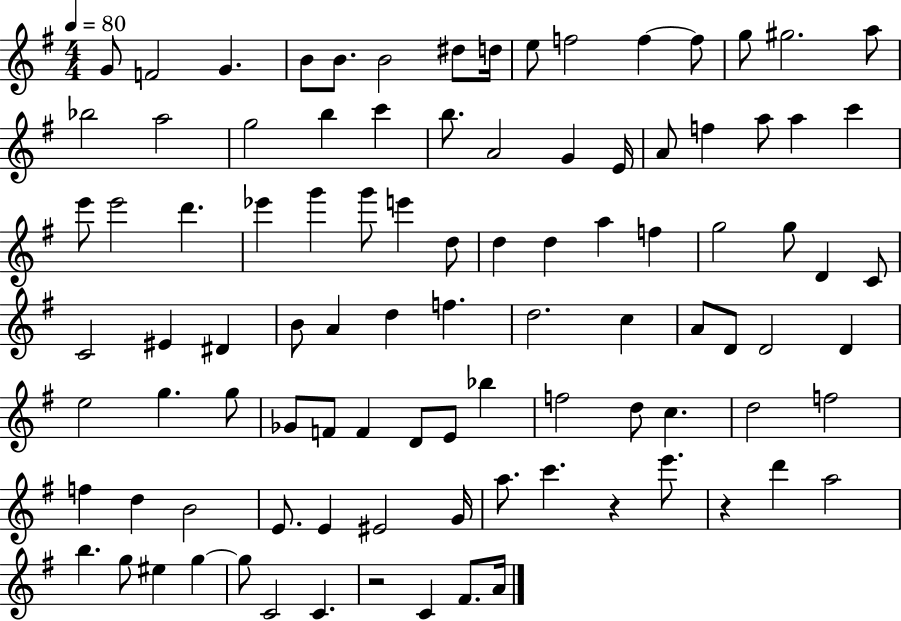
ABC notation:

X:1
T:
M:4/4
L:1/8
Q:1/4=80
K:G
G =F4 G3 | B B3/2 B4 ^d =d/2 | e =f4 =f2- =f | g ^g6 a |
_b4 a4 | g4 b2 c'2 | b3/2 A4 G2 E/2 | A =f2 a a2 c'2 |
e' e'4 d'3 | _e'2 g'2 g' =e'2 d | d2 d2 a2 =f2 | g4 g D2 C |
C4 ^E2 ^D2 | B A2 d2 =f3 | d6 c2 | A D D4 D2 |
e4 g3 g | _G =F =F2 D E _b2 | =f4 d c3 | d4 =f4 |
=f2 d2 B4 | E3/2 E2 ^E4 G/2 | a3/2 c'3 z2 e'3/2 | z2 d'2 a4 |
b3 g ^e2 g2- | g C4 C3 | z4 C2 F3/2 A/2 |]